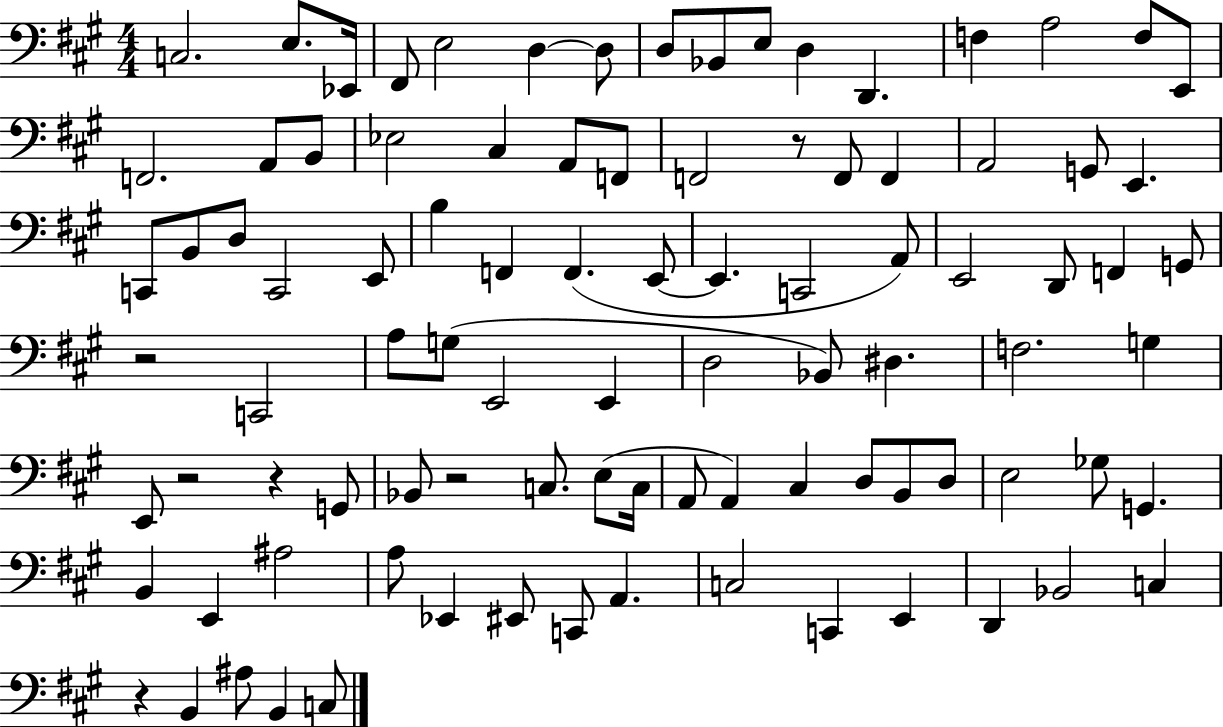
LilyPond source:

{
  \clef bass
  \numericTimeSignature
  \time 4/4
  \key a \major
  c2. e8. ees,16 | fis,8 e2 d4~ d8 | d8 bes,8 e8 d4 d,4. | f4 a2 f8 e,8 | \break f,2. a,8 b,8 | ees2 cis4 a,8 f,8 | f,2 r8 f,8 f,4 | a,2 g,8 e,4. | \break c,8 b,8 d8 c,2 e,8 | b4 f,4 f,4.( e,8~ | e,4. c,2 a,8) | e,2 d,8 f,4 g,8 | \break r2 c,2 | a8 g8( e,2 e,4 | d2 bes,8) dis4. | f2. g4 | \break e,8 r2 r4 g,8 | bes,8 r2 c8. e8( c16 | a,8 a,4) cis4 d8 b,8 d8 | e2 ges8 g,4. | \break b,4 e,4 ais2 | a8 ees,4 eis,8 c,8 a,4. | c2 c,4 e,4 | d,4 bes,2 c4 | \break r4 b,4 ais8 b,4 c8 | \bar "|."
}